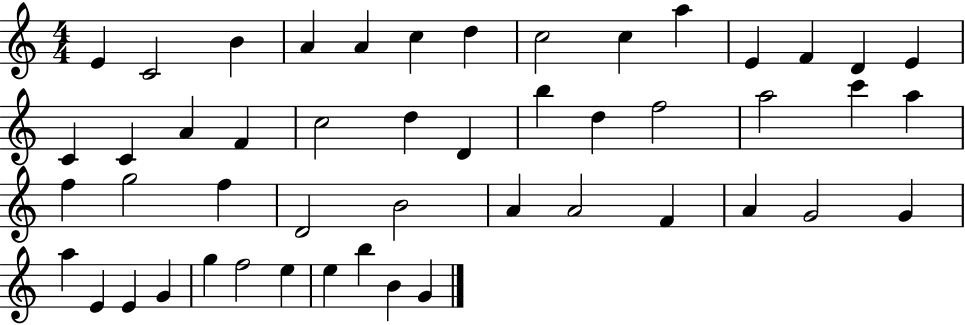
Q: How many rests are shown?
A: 0